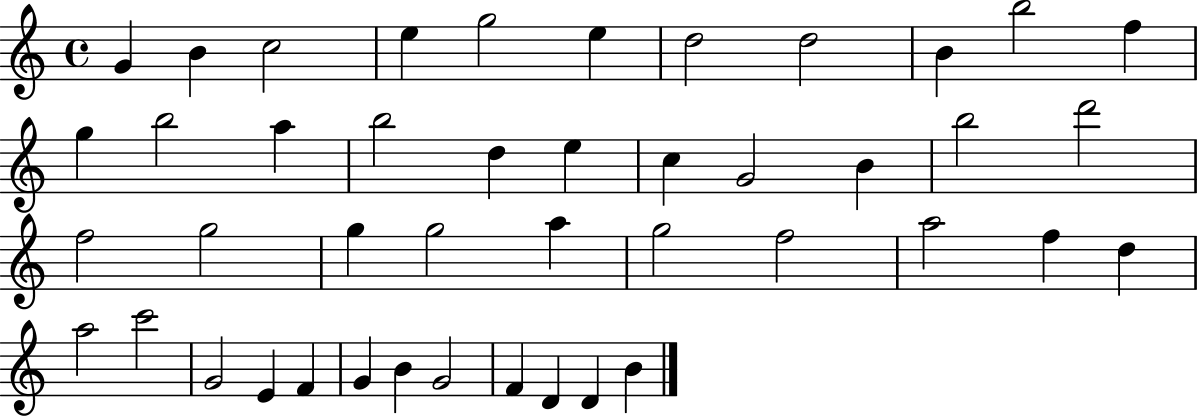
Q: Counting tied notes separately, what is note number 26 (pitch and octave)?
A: G5